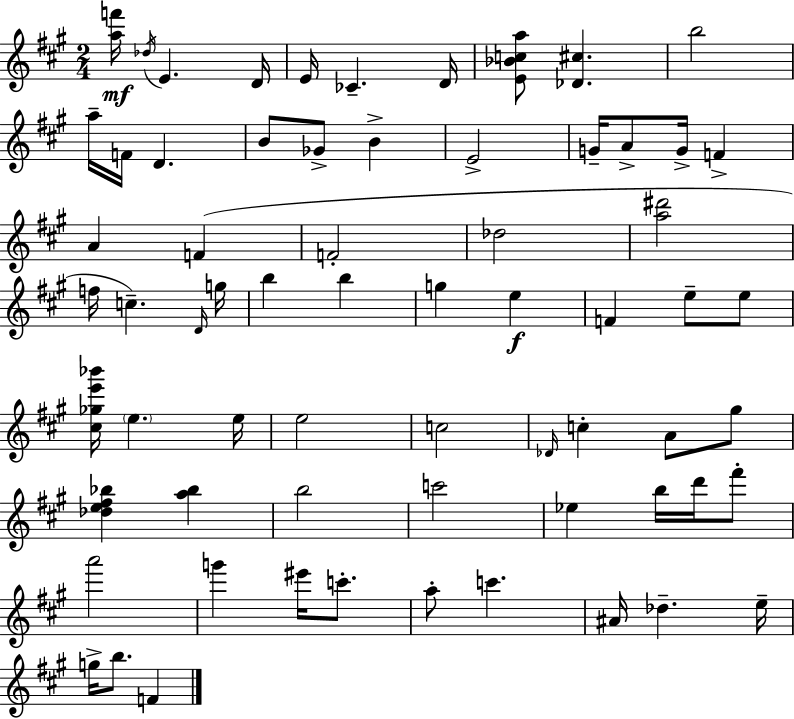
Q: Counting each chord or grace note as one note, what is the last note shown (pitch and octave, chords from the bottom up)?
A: F4